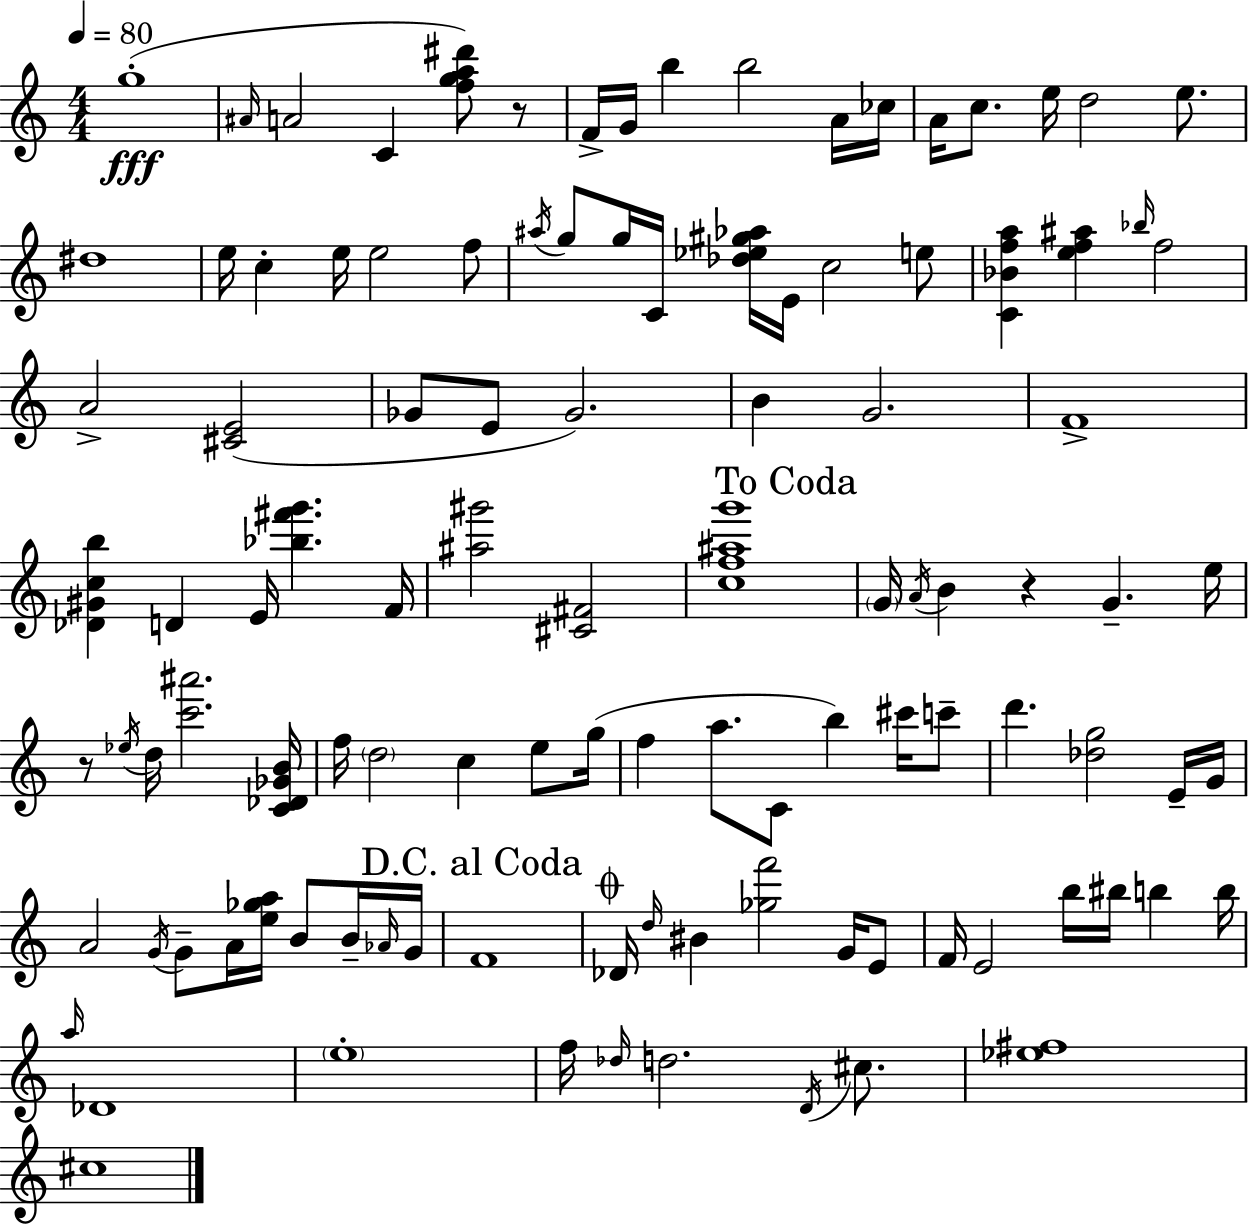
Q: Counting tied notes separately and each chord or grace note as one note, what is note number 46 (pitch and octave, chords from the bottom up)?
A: [Bb5,F#6,G6]